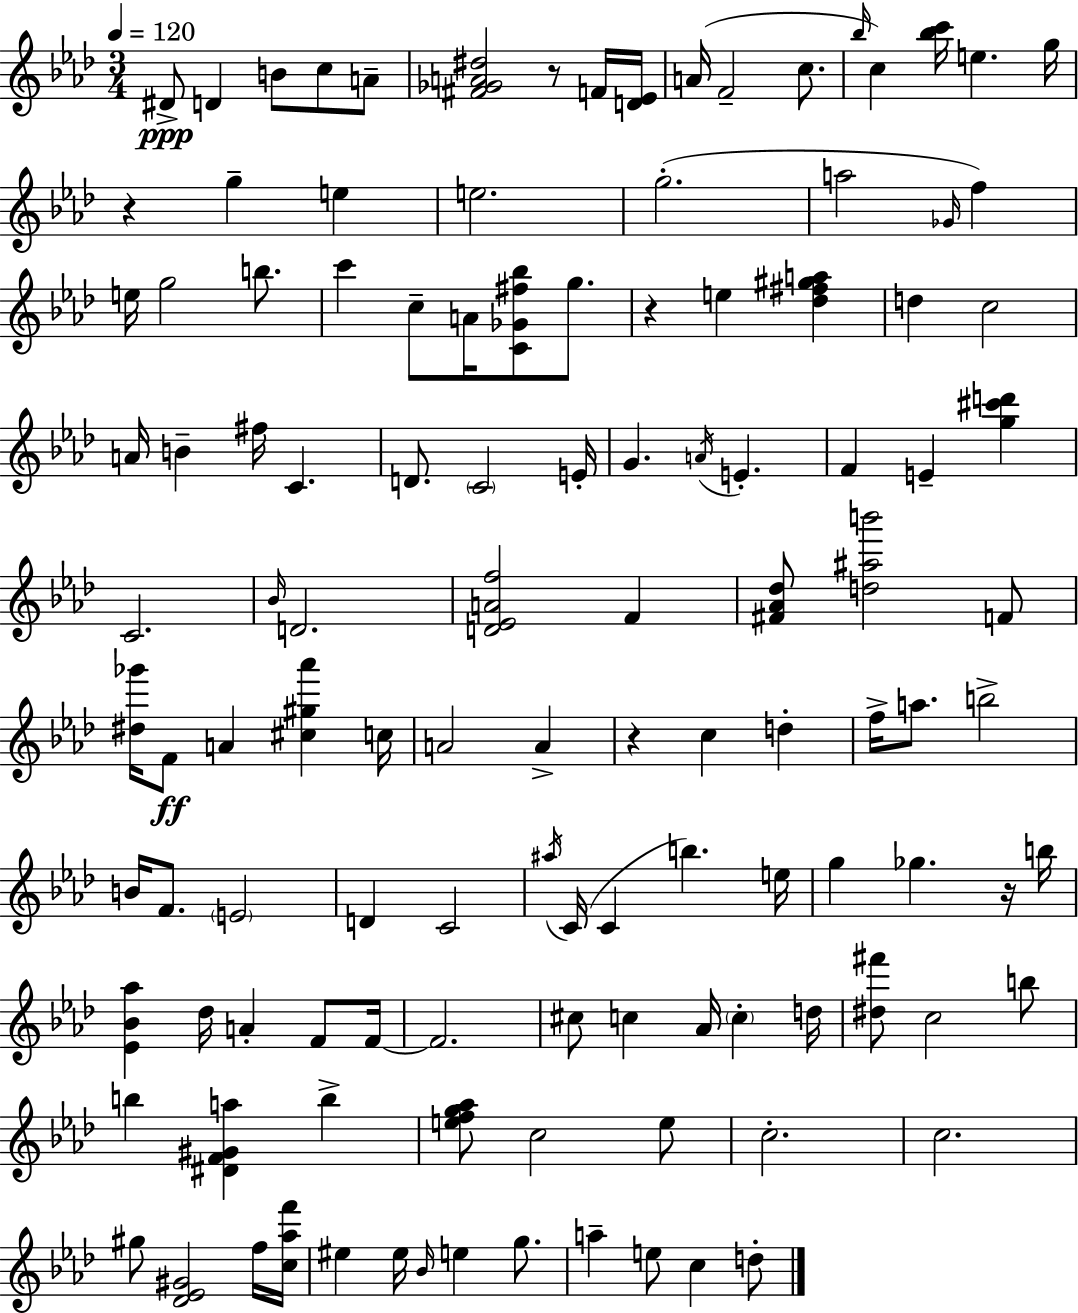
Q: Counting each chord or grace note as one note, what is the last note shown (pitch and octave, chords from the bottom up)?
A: D5